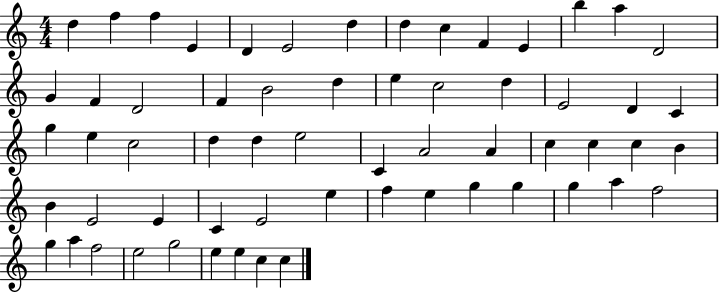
X:1
T:
M:4/4
L:1/8
K:C
d2 f2 f2 E2 | D2 E4 d2 | d2 c2 F2 E2 | b2 a2 D4 |
G2 F2 D4 | F2 B4 d2 | e2 c4 d2 | E4 D2 C2 |
g2 e2 c4 | d2 d2 e4 | C2 A4 A2 | c2 c2 c2 B2 |
B2 E4 E2 | C2 E4 e2 | f2 e2 g2 g2 | g2 a2 f4 |
g2 a2 f4 | e4 g4 | e2 e2 c2 c2 |]